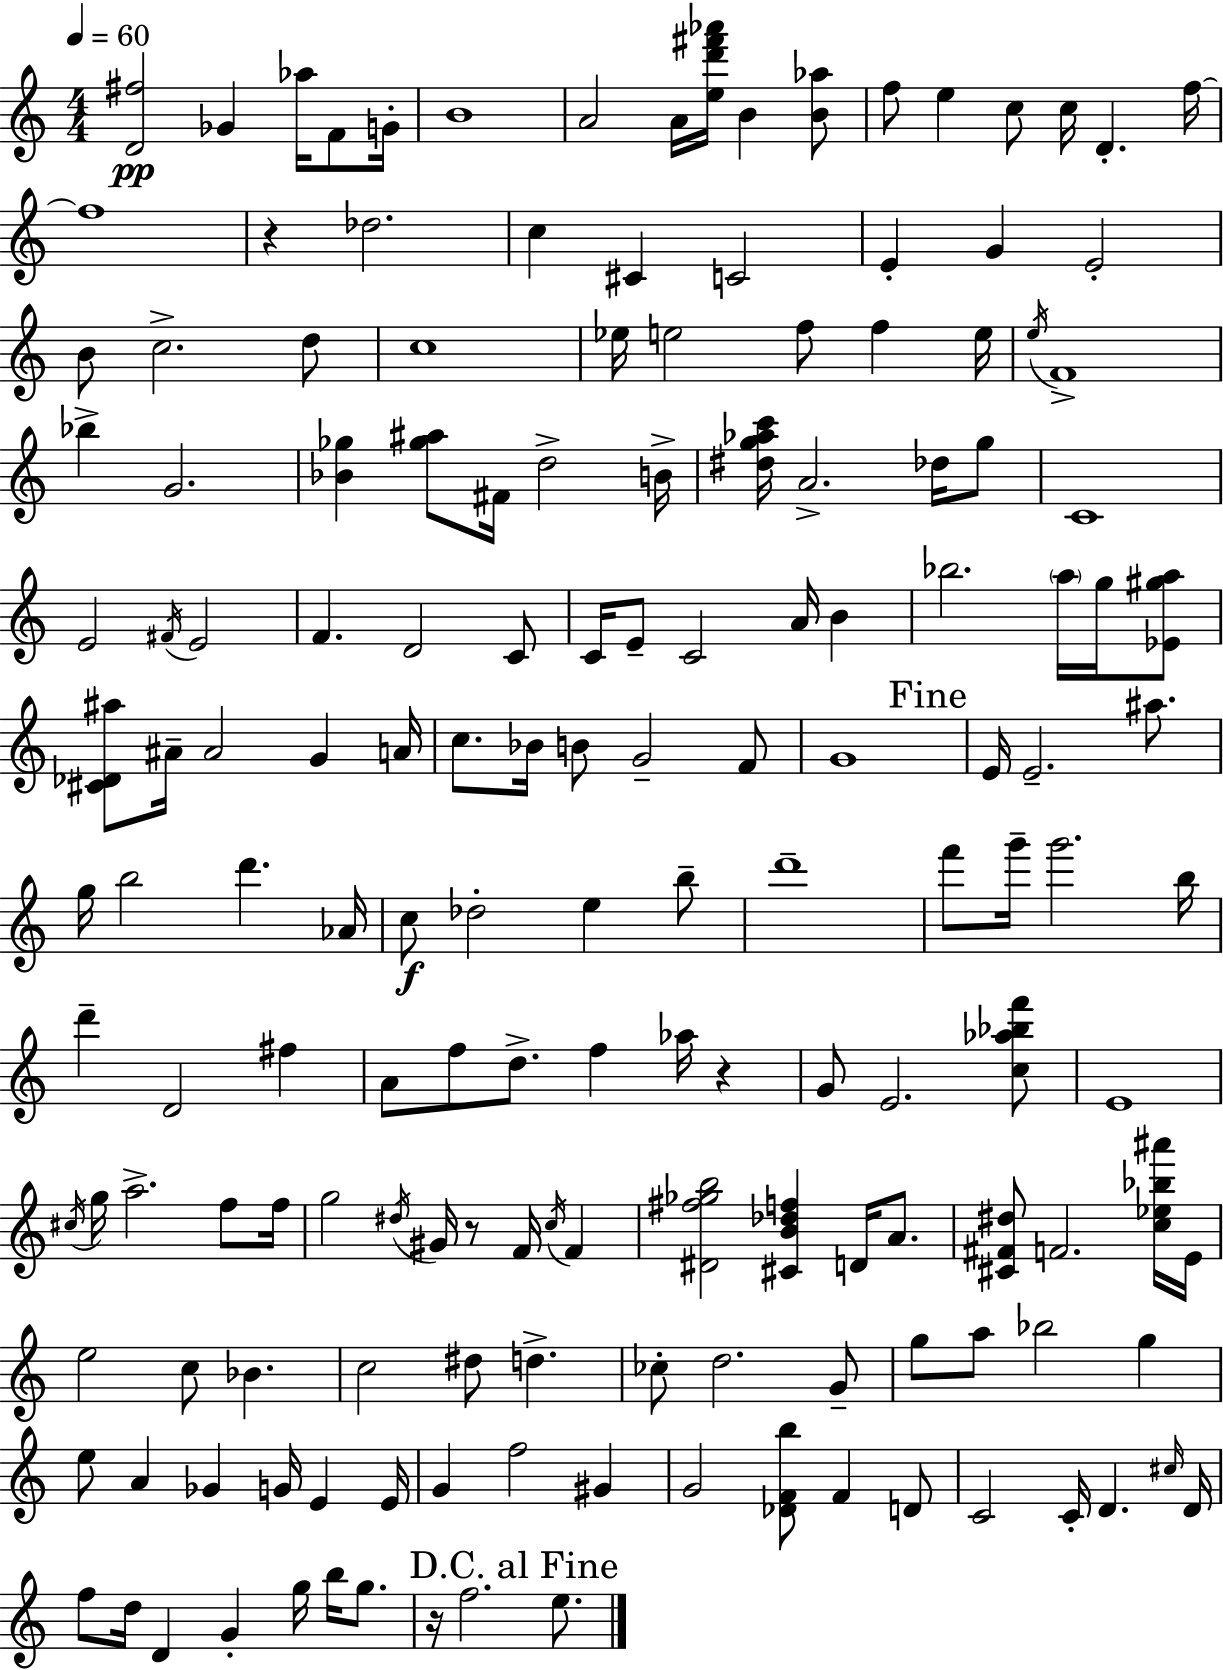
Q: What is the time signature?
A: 4/4